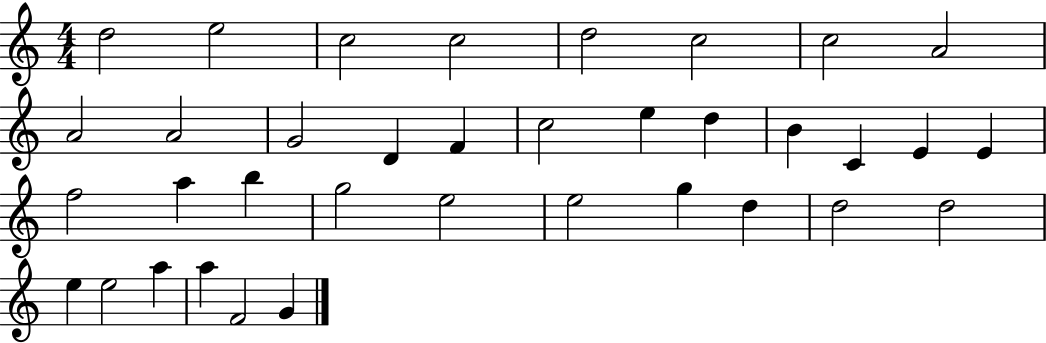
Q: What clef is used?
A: treble